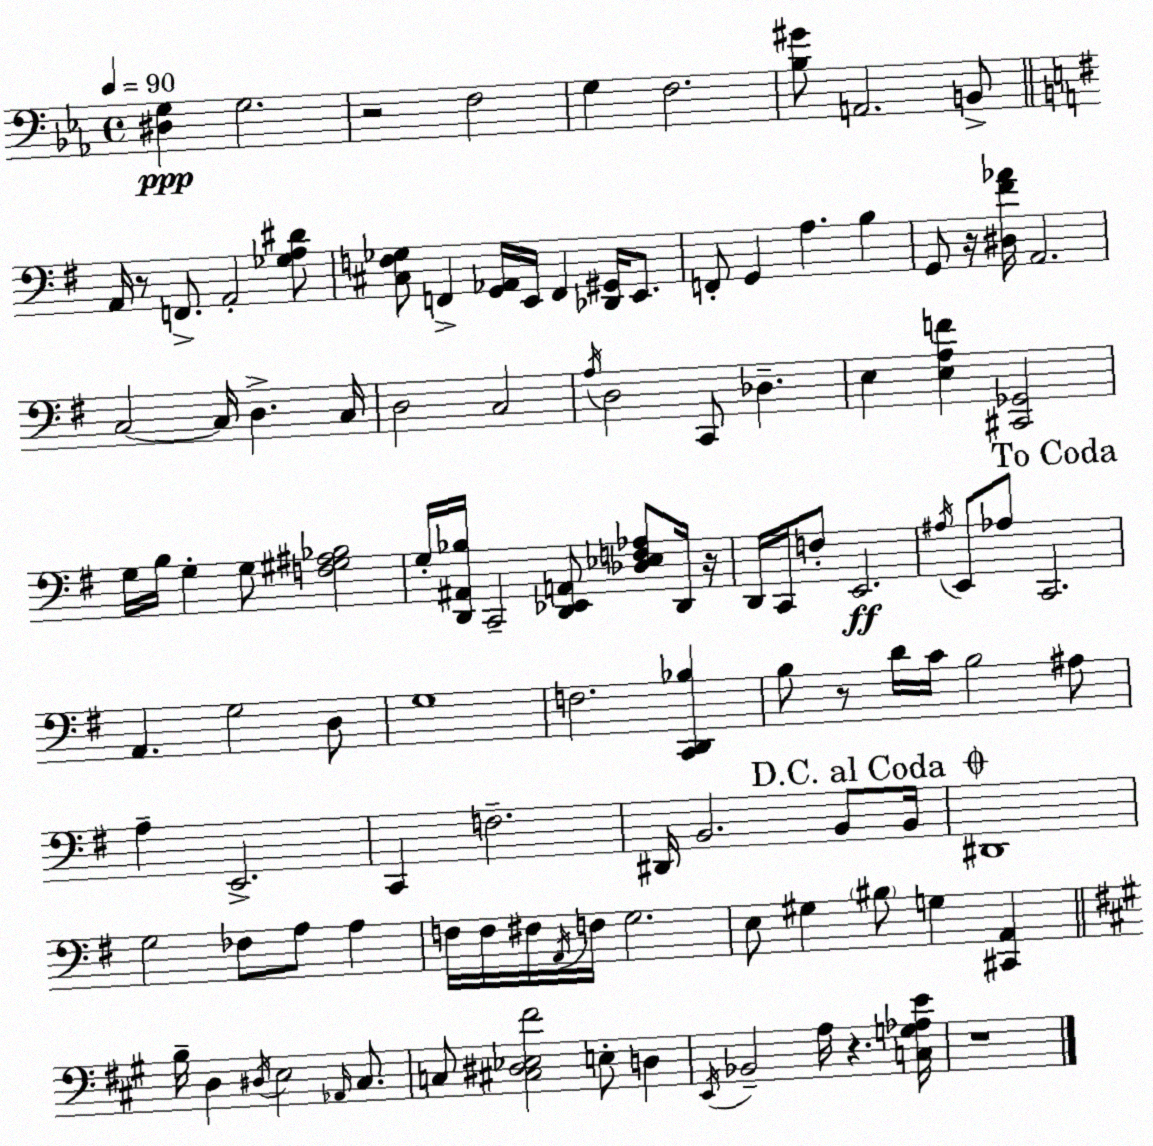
X:1
T:
M:C
L:1/8
Q:1/4=90
K:Cm clef=bass
!ppp![^D,G,]2 G,6 | z4 F,4 | G,2 F,6 | [B,^G] =A,,6 !accent!=B,, ||
K:Em clef=bass
A,,/2 z !accent!=F,,3/2 .A,,4 [_G,A,^D] | [^C,=F,_G,] !accent!=F,,2 [=G,,_A,,]/2 E,,/2 =F,,2 [_D,,^G,,]/2 E,,3/2 | .=F,, G,,2 A,3 B,2 | G,, z/2 [^D,F_A]/2 =A,,6 |
C,4- C,/2 !accent!D,3 C,/2 | D,4 C,4 | {/A,/2} D,4 C,, !tenuto!_D,3 | E,2 [E,A,=F]2 [^C,,_G,,]4 |
G,/2 B,/2 .G,2 G, [=F,^G,^A,_B,]4 | .G,/2 [D,,^A,,_B,]/2 !tenuto!C,,4 [D,,_E,,=A,,] [_D,_E,=F,_A,] =D,,/2 z/2 | D,,/2 C,,/2 .=F, !ff!E,,6 | {/^A,/2} E,, _A, C,,6 "^To Coda"|
A,,3 G,4 D, | G,8 | =F,6 [C,,D,,_B,]2 | B, z D/2 C/2 B,4 ^A, |
!tenuto!A,2 !accent!E,,6 | C,,2 !tenuto!=F,6 | ^D,,/2 B,,6 B,, B,,/2 "^D.C. al Coda"| !coda!^D,,8 |
G,4 _F, A, A,2 | =F,/2 =F,/2 ^F,/2 {/A,,/2} =F,/2 G,6 | E, ^G,2 ^B, =G,2 [^C,,A,,]2 ||
K:A clef=bass
!tenuto!B,/2 D,2 {/^D,/2} E,4 {_A,,/2} C,3/2 | =C, [^C,^D,_E,F]4 .=E, =D,2 | {/E,,/2} !tenuto!_B,,4 A,/2 z3 [=C,=G,_A,E]/2 | z8 |]